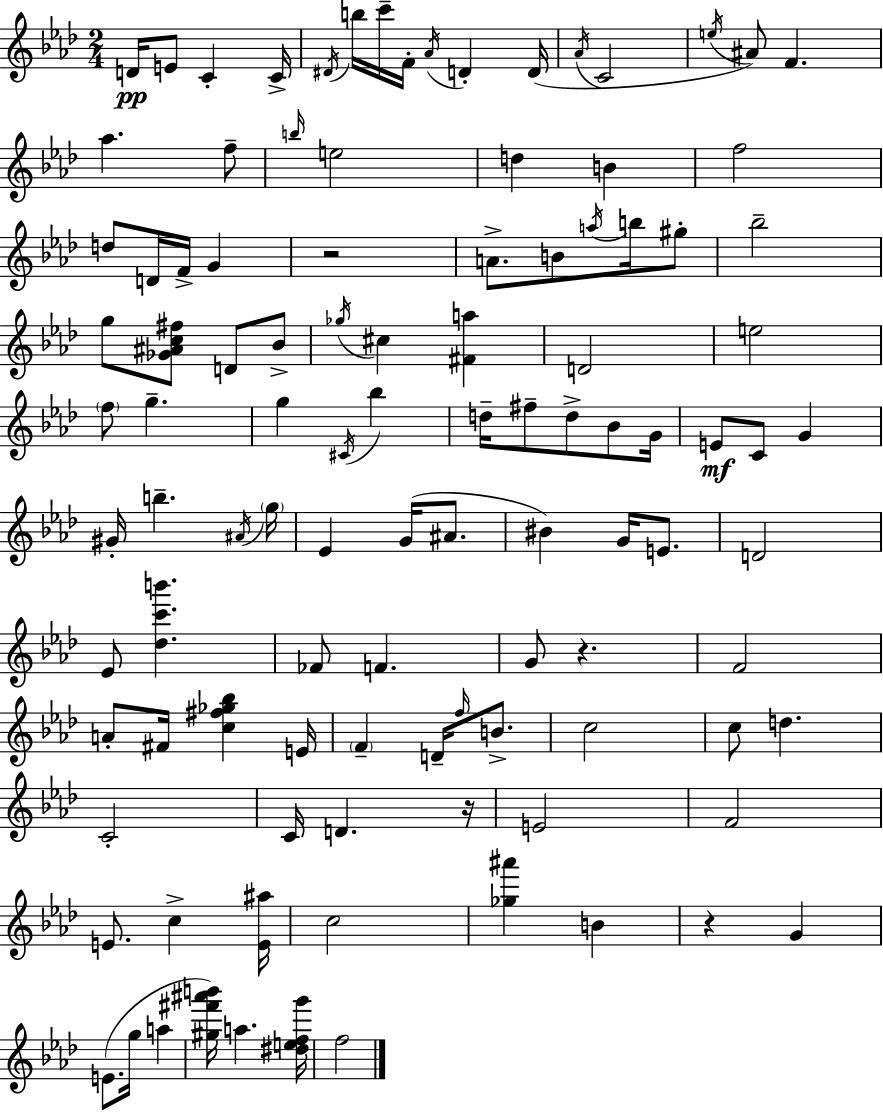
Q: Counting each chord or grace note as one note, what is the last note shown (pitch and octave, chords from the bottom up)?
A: F5